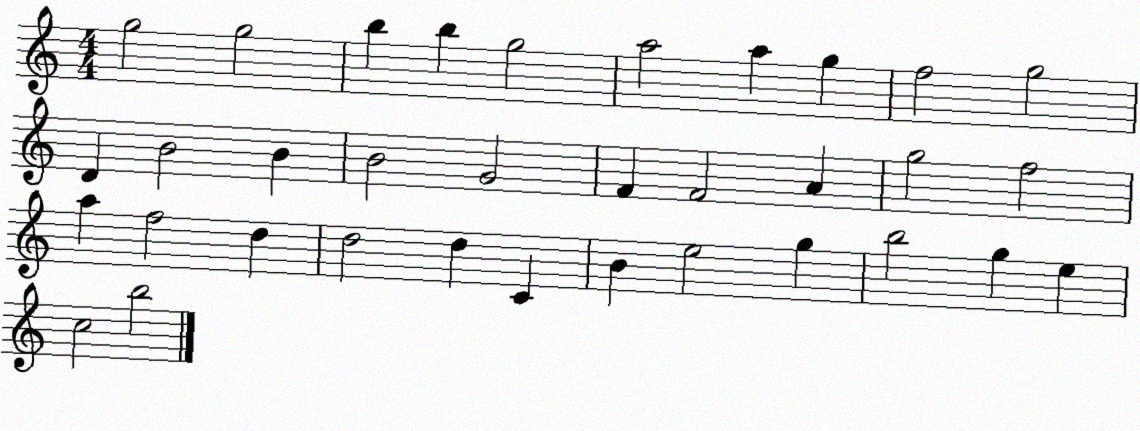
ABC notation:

X:1
T:
M:4/4
L:1/8
K:C
g4 g4 | b2 b2 g4 | a4 a2 g2 | f4 g4 |
D2 B4 B2 | B4 G4 | F2 F4 A2 | g4 f4 |
a2 f4 d2 | d4 d2 C2 | B2 e4 g2 | b4 g2 e2 |
c4 b4 |]